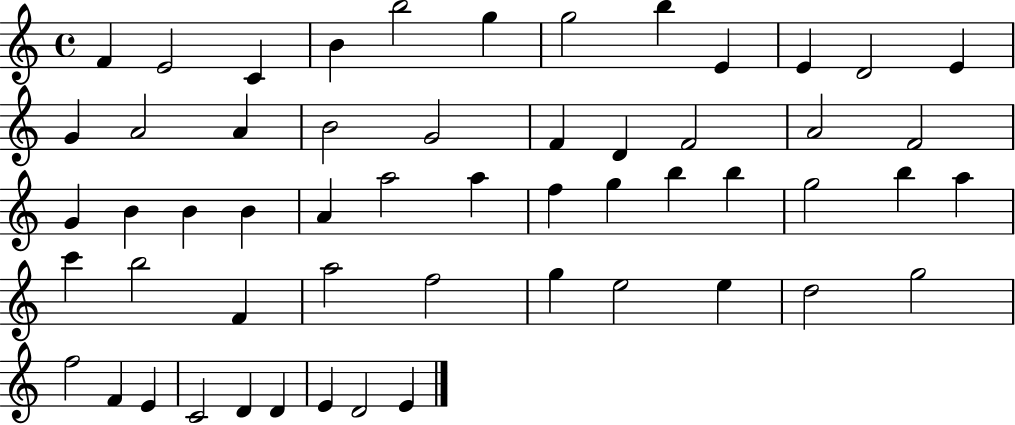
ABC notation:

X:1
T:
M:C
L:1/8
K:C
F2 E4 C2 | B2 b4 g2 | g4 b2 E2 | E2 D4 E2 |
G2 A4 A2 | B4 G4 | F2 D2 F4 | A4 F4 |
G2 B2 B2 B2 | A2 a4 a2 | f2 g2 b2 b2 | g4 b2 a2 |
c'2 b4 F2 | a4 f4 | g2 e4 e2 | d4 g4 |
f4 F2 E2 | C4 D2 D2 | E2 D4 E2 |]